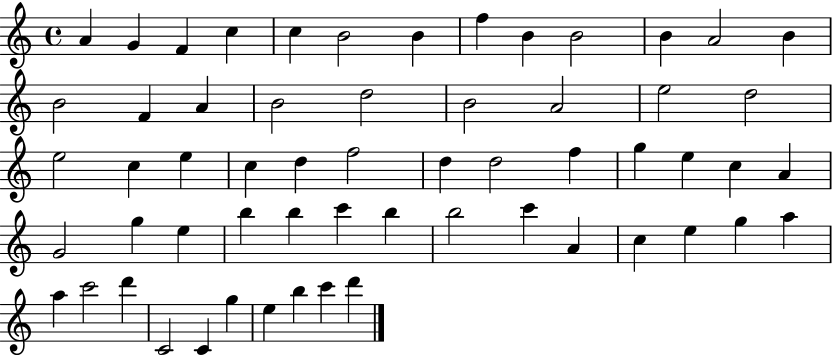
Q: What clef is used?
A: treble